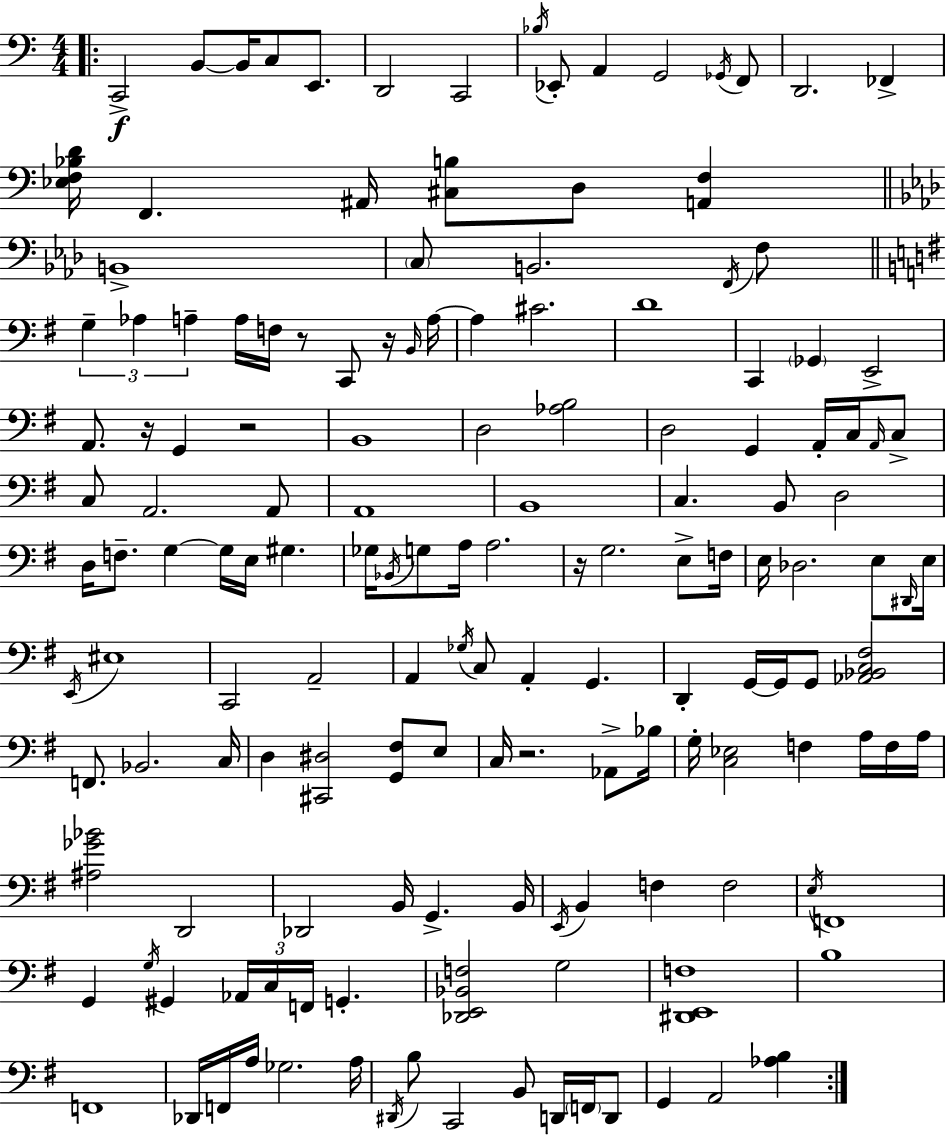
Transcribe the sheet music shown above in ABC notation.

X:1
T:
M:4/4
L:1/8
K:Am clef=bass
|: !f!!accent!C,,4 B,,- B,,/2 C, E,,3/2 | D,,4 C,,4 | {/_B,/2} ._E,, A,,2 G,,4 {/_G,,/2} F,, | D,,6 !accent!_F,,2 |
[_E,F,_B,D]/2 F,,3 ^A,,/2 [^C,=B,] D, [=A,,F,]2 ||
K:Fm clef=bass
!accent!=B,,8 | C, =B,,6 {/F,,/2} F, ||
K:G clef=bass
(3!tenuto!G,2 _A,2 !tenuto!=A,2 =A,/2 =F,/2 z C,, z/2 {B,,/2} =A,/2- | A,2 ^C6 | D8 | C,,2 _G,,2 !accent!E,,4 |
A,,3/2 z/2 G,,2 z4 | B,,8 | D,4 [_A,B,]4 | D,4 G,,2 .A,,/2 C,/2 {A,,/2} !accent!C, |
C, A,,6 A,, | A,,8 | B,,8 | C,3 B,, D,4 |
D,/2 !tenuto!=F,3/2 G,2- G,/2 E,/2 ^G,3 | _G,/2 {/_B,,/2} =G, A,/2 A,6 | z/2 G,6 !accent!E, =F,/2 | E,/2 _D,6 E, {^D,,/2} E,/2 |
{/E,,/2} ^E,8 | C,,4 !tenuto!A,,4 | A,,2 {/_G,/2} C, .A,,2 =G,,3 | .D,,2 G,,/2- G,,/2 G,, [_A,,_B,,C,F,]4 |
=F,,3/2 _B,,6 C,/2 | D,2 [^C,,^D,]4 [G,,F,] E, | C,/2 z6 !accent!_A,, _B,/2 | .G,/2 [C,_E,]4 =F,2 A,/2 =F,/2 A,/2 |
[^A,_G_B]4 D,,4 | _D,,4 B,,/2 !accent!G,,3 B,,/2 | {/E,,/2} B,,2 =F,2 =F,4 | {/E,/2} =F,,8 |
G,,2 {/G,/2} ^G,,2 (3_A,,/2 C,/2 =F,,/2 .=G,,3 | [_D,,E,,_B,,=F,]4 G,4 | [^D,,E,,=F,]8 | B,8 |
=F,,8 | _D,,/2 =F,,/2 A,/2 _G,6 A,/2 | {/^D,,/2} B, C,,4 B,, =D,,/2 =F,,/2 =D,, | G,,2 A,,4 [_A,B,]2 :|